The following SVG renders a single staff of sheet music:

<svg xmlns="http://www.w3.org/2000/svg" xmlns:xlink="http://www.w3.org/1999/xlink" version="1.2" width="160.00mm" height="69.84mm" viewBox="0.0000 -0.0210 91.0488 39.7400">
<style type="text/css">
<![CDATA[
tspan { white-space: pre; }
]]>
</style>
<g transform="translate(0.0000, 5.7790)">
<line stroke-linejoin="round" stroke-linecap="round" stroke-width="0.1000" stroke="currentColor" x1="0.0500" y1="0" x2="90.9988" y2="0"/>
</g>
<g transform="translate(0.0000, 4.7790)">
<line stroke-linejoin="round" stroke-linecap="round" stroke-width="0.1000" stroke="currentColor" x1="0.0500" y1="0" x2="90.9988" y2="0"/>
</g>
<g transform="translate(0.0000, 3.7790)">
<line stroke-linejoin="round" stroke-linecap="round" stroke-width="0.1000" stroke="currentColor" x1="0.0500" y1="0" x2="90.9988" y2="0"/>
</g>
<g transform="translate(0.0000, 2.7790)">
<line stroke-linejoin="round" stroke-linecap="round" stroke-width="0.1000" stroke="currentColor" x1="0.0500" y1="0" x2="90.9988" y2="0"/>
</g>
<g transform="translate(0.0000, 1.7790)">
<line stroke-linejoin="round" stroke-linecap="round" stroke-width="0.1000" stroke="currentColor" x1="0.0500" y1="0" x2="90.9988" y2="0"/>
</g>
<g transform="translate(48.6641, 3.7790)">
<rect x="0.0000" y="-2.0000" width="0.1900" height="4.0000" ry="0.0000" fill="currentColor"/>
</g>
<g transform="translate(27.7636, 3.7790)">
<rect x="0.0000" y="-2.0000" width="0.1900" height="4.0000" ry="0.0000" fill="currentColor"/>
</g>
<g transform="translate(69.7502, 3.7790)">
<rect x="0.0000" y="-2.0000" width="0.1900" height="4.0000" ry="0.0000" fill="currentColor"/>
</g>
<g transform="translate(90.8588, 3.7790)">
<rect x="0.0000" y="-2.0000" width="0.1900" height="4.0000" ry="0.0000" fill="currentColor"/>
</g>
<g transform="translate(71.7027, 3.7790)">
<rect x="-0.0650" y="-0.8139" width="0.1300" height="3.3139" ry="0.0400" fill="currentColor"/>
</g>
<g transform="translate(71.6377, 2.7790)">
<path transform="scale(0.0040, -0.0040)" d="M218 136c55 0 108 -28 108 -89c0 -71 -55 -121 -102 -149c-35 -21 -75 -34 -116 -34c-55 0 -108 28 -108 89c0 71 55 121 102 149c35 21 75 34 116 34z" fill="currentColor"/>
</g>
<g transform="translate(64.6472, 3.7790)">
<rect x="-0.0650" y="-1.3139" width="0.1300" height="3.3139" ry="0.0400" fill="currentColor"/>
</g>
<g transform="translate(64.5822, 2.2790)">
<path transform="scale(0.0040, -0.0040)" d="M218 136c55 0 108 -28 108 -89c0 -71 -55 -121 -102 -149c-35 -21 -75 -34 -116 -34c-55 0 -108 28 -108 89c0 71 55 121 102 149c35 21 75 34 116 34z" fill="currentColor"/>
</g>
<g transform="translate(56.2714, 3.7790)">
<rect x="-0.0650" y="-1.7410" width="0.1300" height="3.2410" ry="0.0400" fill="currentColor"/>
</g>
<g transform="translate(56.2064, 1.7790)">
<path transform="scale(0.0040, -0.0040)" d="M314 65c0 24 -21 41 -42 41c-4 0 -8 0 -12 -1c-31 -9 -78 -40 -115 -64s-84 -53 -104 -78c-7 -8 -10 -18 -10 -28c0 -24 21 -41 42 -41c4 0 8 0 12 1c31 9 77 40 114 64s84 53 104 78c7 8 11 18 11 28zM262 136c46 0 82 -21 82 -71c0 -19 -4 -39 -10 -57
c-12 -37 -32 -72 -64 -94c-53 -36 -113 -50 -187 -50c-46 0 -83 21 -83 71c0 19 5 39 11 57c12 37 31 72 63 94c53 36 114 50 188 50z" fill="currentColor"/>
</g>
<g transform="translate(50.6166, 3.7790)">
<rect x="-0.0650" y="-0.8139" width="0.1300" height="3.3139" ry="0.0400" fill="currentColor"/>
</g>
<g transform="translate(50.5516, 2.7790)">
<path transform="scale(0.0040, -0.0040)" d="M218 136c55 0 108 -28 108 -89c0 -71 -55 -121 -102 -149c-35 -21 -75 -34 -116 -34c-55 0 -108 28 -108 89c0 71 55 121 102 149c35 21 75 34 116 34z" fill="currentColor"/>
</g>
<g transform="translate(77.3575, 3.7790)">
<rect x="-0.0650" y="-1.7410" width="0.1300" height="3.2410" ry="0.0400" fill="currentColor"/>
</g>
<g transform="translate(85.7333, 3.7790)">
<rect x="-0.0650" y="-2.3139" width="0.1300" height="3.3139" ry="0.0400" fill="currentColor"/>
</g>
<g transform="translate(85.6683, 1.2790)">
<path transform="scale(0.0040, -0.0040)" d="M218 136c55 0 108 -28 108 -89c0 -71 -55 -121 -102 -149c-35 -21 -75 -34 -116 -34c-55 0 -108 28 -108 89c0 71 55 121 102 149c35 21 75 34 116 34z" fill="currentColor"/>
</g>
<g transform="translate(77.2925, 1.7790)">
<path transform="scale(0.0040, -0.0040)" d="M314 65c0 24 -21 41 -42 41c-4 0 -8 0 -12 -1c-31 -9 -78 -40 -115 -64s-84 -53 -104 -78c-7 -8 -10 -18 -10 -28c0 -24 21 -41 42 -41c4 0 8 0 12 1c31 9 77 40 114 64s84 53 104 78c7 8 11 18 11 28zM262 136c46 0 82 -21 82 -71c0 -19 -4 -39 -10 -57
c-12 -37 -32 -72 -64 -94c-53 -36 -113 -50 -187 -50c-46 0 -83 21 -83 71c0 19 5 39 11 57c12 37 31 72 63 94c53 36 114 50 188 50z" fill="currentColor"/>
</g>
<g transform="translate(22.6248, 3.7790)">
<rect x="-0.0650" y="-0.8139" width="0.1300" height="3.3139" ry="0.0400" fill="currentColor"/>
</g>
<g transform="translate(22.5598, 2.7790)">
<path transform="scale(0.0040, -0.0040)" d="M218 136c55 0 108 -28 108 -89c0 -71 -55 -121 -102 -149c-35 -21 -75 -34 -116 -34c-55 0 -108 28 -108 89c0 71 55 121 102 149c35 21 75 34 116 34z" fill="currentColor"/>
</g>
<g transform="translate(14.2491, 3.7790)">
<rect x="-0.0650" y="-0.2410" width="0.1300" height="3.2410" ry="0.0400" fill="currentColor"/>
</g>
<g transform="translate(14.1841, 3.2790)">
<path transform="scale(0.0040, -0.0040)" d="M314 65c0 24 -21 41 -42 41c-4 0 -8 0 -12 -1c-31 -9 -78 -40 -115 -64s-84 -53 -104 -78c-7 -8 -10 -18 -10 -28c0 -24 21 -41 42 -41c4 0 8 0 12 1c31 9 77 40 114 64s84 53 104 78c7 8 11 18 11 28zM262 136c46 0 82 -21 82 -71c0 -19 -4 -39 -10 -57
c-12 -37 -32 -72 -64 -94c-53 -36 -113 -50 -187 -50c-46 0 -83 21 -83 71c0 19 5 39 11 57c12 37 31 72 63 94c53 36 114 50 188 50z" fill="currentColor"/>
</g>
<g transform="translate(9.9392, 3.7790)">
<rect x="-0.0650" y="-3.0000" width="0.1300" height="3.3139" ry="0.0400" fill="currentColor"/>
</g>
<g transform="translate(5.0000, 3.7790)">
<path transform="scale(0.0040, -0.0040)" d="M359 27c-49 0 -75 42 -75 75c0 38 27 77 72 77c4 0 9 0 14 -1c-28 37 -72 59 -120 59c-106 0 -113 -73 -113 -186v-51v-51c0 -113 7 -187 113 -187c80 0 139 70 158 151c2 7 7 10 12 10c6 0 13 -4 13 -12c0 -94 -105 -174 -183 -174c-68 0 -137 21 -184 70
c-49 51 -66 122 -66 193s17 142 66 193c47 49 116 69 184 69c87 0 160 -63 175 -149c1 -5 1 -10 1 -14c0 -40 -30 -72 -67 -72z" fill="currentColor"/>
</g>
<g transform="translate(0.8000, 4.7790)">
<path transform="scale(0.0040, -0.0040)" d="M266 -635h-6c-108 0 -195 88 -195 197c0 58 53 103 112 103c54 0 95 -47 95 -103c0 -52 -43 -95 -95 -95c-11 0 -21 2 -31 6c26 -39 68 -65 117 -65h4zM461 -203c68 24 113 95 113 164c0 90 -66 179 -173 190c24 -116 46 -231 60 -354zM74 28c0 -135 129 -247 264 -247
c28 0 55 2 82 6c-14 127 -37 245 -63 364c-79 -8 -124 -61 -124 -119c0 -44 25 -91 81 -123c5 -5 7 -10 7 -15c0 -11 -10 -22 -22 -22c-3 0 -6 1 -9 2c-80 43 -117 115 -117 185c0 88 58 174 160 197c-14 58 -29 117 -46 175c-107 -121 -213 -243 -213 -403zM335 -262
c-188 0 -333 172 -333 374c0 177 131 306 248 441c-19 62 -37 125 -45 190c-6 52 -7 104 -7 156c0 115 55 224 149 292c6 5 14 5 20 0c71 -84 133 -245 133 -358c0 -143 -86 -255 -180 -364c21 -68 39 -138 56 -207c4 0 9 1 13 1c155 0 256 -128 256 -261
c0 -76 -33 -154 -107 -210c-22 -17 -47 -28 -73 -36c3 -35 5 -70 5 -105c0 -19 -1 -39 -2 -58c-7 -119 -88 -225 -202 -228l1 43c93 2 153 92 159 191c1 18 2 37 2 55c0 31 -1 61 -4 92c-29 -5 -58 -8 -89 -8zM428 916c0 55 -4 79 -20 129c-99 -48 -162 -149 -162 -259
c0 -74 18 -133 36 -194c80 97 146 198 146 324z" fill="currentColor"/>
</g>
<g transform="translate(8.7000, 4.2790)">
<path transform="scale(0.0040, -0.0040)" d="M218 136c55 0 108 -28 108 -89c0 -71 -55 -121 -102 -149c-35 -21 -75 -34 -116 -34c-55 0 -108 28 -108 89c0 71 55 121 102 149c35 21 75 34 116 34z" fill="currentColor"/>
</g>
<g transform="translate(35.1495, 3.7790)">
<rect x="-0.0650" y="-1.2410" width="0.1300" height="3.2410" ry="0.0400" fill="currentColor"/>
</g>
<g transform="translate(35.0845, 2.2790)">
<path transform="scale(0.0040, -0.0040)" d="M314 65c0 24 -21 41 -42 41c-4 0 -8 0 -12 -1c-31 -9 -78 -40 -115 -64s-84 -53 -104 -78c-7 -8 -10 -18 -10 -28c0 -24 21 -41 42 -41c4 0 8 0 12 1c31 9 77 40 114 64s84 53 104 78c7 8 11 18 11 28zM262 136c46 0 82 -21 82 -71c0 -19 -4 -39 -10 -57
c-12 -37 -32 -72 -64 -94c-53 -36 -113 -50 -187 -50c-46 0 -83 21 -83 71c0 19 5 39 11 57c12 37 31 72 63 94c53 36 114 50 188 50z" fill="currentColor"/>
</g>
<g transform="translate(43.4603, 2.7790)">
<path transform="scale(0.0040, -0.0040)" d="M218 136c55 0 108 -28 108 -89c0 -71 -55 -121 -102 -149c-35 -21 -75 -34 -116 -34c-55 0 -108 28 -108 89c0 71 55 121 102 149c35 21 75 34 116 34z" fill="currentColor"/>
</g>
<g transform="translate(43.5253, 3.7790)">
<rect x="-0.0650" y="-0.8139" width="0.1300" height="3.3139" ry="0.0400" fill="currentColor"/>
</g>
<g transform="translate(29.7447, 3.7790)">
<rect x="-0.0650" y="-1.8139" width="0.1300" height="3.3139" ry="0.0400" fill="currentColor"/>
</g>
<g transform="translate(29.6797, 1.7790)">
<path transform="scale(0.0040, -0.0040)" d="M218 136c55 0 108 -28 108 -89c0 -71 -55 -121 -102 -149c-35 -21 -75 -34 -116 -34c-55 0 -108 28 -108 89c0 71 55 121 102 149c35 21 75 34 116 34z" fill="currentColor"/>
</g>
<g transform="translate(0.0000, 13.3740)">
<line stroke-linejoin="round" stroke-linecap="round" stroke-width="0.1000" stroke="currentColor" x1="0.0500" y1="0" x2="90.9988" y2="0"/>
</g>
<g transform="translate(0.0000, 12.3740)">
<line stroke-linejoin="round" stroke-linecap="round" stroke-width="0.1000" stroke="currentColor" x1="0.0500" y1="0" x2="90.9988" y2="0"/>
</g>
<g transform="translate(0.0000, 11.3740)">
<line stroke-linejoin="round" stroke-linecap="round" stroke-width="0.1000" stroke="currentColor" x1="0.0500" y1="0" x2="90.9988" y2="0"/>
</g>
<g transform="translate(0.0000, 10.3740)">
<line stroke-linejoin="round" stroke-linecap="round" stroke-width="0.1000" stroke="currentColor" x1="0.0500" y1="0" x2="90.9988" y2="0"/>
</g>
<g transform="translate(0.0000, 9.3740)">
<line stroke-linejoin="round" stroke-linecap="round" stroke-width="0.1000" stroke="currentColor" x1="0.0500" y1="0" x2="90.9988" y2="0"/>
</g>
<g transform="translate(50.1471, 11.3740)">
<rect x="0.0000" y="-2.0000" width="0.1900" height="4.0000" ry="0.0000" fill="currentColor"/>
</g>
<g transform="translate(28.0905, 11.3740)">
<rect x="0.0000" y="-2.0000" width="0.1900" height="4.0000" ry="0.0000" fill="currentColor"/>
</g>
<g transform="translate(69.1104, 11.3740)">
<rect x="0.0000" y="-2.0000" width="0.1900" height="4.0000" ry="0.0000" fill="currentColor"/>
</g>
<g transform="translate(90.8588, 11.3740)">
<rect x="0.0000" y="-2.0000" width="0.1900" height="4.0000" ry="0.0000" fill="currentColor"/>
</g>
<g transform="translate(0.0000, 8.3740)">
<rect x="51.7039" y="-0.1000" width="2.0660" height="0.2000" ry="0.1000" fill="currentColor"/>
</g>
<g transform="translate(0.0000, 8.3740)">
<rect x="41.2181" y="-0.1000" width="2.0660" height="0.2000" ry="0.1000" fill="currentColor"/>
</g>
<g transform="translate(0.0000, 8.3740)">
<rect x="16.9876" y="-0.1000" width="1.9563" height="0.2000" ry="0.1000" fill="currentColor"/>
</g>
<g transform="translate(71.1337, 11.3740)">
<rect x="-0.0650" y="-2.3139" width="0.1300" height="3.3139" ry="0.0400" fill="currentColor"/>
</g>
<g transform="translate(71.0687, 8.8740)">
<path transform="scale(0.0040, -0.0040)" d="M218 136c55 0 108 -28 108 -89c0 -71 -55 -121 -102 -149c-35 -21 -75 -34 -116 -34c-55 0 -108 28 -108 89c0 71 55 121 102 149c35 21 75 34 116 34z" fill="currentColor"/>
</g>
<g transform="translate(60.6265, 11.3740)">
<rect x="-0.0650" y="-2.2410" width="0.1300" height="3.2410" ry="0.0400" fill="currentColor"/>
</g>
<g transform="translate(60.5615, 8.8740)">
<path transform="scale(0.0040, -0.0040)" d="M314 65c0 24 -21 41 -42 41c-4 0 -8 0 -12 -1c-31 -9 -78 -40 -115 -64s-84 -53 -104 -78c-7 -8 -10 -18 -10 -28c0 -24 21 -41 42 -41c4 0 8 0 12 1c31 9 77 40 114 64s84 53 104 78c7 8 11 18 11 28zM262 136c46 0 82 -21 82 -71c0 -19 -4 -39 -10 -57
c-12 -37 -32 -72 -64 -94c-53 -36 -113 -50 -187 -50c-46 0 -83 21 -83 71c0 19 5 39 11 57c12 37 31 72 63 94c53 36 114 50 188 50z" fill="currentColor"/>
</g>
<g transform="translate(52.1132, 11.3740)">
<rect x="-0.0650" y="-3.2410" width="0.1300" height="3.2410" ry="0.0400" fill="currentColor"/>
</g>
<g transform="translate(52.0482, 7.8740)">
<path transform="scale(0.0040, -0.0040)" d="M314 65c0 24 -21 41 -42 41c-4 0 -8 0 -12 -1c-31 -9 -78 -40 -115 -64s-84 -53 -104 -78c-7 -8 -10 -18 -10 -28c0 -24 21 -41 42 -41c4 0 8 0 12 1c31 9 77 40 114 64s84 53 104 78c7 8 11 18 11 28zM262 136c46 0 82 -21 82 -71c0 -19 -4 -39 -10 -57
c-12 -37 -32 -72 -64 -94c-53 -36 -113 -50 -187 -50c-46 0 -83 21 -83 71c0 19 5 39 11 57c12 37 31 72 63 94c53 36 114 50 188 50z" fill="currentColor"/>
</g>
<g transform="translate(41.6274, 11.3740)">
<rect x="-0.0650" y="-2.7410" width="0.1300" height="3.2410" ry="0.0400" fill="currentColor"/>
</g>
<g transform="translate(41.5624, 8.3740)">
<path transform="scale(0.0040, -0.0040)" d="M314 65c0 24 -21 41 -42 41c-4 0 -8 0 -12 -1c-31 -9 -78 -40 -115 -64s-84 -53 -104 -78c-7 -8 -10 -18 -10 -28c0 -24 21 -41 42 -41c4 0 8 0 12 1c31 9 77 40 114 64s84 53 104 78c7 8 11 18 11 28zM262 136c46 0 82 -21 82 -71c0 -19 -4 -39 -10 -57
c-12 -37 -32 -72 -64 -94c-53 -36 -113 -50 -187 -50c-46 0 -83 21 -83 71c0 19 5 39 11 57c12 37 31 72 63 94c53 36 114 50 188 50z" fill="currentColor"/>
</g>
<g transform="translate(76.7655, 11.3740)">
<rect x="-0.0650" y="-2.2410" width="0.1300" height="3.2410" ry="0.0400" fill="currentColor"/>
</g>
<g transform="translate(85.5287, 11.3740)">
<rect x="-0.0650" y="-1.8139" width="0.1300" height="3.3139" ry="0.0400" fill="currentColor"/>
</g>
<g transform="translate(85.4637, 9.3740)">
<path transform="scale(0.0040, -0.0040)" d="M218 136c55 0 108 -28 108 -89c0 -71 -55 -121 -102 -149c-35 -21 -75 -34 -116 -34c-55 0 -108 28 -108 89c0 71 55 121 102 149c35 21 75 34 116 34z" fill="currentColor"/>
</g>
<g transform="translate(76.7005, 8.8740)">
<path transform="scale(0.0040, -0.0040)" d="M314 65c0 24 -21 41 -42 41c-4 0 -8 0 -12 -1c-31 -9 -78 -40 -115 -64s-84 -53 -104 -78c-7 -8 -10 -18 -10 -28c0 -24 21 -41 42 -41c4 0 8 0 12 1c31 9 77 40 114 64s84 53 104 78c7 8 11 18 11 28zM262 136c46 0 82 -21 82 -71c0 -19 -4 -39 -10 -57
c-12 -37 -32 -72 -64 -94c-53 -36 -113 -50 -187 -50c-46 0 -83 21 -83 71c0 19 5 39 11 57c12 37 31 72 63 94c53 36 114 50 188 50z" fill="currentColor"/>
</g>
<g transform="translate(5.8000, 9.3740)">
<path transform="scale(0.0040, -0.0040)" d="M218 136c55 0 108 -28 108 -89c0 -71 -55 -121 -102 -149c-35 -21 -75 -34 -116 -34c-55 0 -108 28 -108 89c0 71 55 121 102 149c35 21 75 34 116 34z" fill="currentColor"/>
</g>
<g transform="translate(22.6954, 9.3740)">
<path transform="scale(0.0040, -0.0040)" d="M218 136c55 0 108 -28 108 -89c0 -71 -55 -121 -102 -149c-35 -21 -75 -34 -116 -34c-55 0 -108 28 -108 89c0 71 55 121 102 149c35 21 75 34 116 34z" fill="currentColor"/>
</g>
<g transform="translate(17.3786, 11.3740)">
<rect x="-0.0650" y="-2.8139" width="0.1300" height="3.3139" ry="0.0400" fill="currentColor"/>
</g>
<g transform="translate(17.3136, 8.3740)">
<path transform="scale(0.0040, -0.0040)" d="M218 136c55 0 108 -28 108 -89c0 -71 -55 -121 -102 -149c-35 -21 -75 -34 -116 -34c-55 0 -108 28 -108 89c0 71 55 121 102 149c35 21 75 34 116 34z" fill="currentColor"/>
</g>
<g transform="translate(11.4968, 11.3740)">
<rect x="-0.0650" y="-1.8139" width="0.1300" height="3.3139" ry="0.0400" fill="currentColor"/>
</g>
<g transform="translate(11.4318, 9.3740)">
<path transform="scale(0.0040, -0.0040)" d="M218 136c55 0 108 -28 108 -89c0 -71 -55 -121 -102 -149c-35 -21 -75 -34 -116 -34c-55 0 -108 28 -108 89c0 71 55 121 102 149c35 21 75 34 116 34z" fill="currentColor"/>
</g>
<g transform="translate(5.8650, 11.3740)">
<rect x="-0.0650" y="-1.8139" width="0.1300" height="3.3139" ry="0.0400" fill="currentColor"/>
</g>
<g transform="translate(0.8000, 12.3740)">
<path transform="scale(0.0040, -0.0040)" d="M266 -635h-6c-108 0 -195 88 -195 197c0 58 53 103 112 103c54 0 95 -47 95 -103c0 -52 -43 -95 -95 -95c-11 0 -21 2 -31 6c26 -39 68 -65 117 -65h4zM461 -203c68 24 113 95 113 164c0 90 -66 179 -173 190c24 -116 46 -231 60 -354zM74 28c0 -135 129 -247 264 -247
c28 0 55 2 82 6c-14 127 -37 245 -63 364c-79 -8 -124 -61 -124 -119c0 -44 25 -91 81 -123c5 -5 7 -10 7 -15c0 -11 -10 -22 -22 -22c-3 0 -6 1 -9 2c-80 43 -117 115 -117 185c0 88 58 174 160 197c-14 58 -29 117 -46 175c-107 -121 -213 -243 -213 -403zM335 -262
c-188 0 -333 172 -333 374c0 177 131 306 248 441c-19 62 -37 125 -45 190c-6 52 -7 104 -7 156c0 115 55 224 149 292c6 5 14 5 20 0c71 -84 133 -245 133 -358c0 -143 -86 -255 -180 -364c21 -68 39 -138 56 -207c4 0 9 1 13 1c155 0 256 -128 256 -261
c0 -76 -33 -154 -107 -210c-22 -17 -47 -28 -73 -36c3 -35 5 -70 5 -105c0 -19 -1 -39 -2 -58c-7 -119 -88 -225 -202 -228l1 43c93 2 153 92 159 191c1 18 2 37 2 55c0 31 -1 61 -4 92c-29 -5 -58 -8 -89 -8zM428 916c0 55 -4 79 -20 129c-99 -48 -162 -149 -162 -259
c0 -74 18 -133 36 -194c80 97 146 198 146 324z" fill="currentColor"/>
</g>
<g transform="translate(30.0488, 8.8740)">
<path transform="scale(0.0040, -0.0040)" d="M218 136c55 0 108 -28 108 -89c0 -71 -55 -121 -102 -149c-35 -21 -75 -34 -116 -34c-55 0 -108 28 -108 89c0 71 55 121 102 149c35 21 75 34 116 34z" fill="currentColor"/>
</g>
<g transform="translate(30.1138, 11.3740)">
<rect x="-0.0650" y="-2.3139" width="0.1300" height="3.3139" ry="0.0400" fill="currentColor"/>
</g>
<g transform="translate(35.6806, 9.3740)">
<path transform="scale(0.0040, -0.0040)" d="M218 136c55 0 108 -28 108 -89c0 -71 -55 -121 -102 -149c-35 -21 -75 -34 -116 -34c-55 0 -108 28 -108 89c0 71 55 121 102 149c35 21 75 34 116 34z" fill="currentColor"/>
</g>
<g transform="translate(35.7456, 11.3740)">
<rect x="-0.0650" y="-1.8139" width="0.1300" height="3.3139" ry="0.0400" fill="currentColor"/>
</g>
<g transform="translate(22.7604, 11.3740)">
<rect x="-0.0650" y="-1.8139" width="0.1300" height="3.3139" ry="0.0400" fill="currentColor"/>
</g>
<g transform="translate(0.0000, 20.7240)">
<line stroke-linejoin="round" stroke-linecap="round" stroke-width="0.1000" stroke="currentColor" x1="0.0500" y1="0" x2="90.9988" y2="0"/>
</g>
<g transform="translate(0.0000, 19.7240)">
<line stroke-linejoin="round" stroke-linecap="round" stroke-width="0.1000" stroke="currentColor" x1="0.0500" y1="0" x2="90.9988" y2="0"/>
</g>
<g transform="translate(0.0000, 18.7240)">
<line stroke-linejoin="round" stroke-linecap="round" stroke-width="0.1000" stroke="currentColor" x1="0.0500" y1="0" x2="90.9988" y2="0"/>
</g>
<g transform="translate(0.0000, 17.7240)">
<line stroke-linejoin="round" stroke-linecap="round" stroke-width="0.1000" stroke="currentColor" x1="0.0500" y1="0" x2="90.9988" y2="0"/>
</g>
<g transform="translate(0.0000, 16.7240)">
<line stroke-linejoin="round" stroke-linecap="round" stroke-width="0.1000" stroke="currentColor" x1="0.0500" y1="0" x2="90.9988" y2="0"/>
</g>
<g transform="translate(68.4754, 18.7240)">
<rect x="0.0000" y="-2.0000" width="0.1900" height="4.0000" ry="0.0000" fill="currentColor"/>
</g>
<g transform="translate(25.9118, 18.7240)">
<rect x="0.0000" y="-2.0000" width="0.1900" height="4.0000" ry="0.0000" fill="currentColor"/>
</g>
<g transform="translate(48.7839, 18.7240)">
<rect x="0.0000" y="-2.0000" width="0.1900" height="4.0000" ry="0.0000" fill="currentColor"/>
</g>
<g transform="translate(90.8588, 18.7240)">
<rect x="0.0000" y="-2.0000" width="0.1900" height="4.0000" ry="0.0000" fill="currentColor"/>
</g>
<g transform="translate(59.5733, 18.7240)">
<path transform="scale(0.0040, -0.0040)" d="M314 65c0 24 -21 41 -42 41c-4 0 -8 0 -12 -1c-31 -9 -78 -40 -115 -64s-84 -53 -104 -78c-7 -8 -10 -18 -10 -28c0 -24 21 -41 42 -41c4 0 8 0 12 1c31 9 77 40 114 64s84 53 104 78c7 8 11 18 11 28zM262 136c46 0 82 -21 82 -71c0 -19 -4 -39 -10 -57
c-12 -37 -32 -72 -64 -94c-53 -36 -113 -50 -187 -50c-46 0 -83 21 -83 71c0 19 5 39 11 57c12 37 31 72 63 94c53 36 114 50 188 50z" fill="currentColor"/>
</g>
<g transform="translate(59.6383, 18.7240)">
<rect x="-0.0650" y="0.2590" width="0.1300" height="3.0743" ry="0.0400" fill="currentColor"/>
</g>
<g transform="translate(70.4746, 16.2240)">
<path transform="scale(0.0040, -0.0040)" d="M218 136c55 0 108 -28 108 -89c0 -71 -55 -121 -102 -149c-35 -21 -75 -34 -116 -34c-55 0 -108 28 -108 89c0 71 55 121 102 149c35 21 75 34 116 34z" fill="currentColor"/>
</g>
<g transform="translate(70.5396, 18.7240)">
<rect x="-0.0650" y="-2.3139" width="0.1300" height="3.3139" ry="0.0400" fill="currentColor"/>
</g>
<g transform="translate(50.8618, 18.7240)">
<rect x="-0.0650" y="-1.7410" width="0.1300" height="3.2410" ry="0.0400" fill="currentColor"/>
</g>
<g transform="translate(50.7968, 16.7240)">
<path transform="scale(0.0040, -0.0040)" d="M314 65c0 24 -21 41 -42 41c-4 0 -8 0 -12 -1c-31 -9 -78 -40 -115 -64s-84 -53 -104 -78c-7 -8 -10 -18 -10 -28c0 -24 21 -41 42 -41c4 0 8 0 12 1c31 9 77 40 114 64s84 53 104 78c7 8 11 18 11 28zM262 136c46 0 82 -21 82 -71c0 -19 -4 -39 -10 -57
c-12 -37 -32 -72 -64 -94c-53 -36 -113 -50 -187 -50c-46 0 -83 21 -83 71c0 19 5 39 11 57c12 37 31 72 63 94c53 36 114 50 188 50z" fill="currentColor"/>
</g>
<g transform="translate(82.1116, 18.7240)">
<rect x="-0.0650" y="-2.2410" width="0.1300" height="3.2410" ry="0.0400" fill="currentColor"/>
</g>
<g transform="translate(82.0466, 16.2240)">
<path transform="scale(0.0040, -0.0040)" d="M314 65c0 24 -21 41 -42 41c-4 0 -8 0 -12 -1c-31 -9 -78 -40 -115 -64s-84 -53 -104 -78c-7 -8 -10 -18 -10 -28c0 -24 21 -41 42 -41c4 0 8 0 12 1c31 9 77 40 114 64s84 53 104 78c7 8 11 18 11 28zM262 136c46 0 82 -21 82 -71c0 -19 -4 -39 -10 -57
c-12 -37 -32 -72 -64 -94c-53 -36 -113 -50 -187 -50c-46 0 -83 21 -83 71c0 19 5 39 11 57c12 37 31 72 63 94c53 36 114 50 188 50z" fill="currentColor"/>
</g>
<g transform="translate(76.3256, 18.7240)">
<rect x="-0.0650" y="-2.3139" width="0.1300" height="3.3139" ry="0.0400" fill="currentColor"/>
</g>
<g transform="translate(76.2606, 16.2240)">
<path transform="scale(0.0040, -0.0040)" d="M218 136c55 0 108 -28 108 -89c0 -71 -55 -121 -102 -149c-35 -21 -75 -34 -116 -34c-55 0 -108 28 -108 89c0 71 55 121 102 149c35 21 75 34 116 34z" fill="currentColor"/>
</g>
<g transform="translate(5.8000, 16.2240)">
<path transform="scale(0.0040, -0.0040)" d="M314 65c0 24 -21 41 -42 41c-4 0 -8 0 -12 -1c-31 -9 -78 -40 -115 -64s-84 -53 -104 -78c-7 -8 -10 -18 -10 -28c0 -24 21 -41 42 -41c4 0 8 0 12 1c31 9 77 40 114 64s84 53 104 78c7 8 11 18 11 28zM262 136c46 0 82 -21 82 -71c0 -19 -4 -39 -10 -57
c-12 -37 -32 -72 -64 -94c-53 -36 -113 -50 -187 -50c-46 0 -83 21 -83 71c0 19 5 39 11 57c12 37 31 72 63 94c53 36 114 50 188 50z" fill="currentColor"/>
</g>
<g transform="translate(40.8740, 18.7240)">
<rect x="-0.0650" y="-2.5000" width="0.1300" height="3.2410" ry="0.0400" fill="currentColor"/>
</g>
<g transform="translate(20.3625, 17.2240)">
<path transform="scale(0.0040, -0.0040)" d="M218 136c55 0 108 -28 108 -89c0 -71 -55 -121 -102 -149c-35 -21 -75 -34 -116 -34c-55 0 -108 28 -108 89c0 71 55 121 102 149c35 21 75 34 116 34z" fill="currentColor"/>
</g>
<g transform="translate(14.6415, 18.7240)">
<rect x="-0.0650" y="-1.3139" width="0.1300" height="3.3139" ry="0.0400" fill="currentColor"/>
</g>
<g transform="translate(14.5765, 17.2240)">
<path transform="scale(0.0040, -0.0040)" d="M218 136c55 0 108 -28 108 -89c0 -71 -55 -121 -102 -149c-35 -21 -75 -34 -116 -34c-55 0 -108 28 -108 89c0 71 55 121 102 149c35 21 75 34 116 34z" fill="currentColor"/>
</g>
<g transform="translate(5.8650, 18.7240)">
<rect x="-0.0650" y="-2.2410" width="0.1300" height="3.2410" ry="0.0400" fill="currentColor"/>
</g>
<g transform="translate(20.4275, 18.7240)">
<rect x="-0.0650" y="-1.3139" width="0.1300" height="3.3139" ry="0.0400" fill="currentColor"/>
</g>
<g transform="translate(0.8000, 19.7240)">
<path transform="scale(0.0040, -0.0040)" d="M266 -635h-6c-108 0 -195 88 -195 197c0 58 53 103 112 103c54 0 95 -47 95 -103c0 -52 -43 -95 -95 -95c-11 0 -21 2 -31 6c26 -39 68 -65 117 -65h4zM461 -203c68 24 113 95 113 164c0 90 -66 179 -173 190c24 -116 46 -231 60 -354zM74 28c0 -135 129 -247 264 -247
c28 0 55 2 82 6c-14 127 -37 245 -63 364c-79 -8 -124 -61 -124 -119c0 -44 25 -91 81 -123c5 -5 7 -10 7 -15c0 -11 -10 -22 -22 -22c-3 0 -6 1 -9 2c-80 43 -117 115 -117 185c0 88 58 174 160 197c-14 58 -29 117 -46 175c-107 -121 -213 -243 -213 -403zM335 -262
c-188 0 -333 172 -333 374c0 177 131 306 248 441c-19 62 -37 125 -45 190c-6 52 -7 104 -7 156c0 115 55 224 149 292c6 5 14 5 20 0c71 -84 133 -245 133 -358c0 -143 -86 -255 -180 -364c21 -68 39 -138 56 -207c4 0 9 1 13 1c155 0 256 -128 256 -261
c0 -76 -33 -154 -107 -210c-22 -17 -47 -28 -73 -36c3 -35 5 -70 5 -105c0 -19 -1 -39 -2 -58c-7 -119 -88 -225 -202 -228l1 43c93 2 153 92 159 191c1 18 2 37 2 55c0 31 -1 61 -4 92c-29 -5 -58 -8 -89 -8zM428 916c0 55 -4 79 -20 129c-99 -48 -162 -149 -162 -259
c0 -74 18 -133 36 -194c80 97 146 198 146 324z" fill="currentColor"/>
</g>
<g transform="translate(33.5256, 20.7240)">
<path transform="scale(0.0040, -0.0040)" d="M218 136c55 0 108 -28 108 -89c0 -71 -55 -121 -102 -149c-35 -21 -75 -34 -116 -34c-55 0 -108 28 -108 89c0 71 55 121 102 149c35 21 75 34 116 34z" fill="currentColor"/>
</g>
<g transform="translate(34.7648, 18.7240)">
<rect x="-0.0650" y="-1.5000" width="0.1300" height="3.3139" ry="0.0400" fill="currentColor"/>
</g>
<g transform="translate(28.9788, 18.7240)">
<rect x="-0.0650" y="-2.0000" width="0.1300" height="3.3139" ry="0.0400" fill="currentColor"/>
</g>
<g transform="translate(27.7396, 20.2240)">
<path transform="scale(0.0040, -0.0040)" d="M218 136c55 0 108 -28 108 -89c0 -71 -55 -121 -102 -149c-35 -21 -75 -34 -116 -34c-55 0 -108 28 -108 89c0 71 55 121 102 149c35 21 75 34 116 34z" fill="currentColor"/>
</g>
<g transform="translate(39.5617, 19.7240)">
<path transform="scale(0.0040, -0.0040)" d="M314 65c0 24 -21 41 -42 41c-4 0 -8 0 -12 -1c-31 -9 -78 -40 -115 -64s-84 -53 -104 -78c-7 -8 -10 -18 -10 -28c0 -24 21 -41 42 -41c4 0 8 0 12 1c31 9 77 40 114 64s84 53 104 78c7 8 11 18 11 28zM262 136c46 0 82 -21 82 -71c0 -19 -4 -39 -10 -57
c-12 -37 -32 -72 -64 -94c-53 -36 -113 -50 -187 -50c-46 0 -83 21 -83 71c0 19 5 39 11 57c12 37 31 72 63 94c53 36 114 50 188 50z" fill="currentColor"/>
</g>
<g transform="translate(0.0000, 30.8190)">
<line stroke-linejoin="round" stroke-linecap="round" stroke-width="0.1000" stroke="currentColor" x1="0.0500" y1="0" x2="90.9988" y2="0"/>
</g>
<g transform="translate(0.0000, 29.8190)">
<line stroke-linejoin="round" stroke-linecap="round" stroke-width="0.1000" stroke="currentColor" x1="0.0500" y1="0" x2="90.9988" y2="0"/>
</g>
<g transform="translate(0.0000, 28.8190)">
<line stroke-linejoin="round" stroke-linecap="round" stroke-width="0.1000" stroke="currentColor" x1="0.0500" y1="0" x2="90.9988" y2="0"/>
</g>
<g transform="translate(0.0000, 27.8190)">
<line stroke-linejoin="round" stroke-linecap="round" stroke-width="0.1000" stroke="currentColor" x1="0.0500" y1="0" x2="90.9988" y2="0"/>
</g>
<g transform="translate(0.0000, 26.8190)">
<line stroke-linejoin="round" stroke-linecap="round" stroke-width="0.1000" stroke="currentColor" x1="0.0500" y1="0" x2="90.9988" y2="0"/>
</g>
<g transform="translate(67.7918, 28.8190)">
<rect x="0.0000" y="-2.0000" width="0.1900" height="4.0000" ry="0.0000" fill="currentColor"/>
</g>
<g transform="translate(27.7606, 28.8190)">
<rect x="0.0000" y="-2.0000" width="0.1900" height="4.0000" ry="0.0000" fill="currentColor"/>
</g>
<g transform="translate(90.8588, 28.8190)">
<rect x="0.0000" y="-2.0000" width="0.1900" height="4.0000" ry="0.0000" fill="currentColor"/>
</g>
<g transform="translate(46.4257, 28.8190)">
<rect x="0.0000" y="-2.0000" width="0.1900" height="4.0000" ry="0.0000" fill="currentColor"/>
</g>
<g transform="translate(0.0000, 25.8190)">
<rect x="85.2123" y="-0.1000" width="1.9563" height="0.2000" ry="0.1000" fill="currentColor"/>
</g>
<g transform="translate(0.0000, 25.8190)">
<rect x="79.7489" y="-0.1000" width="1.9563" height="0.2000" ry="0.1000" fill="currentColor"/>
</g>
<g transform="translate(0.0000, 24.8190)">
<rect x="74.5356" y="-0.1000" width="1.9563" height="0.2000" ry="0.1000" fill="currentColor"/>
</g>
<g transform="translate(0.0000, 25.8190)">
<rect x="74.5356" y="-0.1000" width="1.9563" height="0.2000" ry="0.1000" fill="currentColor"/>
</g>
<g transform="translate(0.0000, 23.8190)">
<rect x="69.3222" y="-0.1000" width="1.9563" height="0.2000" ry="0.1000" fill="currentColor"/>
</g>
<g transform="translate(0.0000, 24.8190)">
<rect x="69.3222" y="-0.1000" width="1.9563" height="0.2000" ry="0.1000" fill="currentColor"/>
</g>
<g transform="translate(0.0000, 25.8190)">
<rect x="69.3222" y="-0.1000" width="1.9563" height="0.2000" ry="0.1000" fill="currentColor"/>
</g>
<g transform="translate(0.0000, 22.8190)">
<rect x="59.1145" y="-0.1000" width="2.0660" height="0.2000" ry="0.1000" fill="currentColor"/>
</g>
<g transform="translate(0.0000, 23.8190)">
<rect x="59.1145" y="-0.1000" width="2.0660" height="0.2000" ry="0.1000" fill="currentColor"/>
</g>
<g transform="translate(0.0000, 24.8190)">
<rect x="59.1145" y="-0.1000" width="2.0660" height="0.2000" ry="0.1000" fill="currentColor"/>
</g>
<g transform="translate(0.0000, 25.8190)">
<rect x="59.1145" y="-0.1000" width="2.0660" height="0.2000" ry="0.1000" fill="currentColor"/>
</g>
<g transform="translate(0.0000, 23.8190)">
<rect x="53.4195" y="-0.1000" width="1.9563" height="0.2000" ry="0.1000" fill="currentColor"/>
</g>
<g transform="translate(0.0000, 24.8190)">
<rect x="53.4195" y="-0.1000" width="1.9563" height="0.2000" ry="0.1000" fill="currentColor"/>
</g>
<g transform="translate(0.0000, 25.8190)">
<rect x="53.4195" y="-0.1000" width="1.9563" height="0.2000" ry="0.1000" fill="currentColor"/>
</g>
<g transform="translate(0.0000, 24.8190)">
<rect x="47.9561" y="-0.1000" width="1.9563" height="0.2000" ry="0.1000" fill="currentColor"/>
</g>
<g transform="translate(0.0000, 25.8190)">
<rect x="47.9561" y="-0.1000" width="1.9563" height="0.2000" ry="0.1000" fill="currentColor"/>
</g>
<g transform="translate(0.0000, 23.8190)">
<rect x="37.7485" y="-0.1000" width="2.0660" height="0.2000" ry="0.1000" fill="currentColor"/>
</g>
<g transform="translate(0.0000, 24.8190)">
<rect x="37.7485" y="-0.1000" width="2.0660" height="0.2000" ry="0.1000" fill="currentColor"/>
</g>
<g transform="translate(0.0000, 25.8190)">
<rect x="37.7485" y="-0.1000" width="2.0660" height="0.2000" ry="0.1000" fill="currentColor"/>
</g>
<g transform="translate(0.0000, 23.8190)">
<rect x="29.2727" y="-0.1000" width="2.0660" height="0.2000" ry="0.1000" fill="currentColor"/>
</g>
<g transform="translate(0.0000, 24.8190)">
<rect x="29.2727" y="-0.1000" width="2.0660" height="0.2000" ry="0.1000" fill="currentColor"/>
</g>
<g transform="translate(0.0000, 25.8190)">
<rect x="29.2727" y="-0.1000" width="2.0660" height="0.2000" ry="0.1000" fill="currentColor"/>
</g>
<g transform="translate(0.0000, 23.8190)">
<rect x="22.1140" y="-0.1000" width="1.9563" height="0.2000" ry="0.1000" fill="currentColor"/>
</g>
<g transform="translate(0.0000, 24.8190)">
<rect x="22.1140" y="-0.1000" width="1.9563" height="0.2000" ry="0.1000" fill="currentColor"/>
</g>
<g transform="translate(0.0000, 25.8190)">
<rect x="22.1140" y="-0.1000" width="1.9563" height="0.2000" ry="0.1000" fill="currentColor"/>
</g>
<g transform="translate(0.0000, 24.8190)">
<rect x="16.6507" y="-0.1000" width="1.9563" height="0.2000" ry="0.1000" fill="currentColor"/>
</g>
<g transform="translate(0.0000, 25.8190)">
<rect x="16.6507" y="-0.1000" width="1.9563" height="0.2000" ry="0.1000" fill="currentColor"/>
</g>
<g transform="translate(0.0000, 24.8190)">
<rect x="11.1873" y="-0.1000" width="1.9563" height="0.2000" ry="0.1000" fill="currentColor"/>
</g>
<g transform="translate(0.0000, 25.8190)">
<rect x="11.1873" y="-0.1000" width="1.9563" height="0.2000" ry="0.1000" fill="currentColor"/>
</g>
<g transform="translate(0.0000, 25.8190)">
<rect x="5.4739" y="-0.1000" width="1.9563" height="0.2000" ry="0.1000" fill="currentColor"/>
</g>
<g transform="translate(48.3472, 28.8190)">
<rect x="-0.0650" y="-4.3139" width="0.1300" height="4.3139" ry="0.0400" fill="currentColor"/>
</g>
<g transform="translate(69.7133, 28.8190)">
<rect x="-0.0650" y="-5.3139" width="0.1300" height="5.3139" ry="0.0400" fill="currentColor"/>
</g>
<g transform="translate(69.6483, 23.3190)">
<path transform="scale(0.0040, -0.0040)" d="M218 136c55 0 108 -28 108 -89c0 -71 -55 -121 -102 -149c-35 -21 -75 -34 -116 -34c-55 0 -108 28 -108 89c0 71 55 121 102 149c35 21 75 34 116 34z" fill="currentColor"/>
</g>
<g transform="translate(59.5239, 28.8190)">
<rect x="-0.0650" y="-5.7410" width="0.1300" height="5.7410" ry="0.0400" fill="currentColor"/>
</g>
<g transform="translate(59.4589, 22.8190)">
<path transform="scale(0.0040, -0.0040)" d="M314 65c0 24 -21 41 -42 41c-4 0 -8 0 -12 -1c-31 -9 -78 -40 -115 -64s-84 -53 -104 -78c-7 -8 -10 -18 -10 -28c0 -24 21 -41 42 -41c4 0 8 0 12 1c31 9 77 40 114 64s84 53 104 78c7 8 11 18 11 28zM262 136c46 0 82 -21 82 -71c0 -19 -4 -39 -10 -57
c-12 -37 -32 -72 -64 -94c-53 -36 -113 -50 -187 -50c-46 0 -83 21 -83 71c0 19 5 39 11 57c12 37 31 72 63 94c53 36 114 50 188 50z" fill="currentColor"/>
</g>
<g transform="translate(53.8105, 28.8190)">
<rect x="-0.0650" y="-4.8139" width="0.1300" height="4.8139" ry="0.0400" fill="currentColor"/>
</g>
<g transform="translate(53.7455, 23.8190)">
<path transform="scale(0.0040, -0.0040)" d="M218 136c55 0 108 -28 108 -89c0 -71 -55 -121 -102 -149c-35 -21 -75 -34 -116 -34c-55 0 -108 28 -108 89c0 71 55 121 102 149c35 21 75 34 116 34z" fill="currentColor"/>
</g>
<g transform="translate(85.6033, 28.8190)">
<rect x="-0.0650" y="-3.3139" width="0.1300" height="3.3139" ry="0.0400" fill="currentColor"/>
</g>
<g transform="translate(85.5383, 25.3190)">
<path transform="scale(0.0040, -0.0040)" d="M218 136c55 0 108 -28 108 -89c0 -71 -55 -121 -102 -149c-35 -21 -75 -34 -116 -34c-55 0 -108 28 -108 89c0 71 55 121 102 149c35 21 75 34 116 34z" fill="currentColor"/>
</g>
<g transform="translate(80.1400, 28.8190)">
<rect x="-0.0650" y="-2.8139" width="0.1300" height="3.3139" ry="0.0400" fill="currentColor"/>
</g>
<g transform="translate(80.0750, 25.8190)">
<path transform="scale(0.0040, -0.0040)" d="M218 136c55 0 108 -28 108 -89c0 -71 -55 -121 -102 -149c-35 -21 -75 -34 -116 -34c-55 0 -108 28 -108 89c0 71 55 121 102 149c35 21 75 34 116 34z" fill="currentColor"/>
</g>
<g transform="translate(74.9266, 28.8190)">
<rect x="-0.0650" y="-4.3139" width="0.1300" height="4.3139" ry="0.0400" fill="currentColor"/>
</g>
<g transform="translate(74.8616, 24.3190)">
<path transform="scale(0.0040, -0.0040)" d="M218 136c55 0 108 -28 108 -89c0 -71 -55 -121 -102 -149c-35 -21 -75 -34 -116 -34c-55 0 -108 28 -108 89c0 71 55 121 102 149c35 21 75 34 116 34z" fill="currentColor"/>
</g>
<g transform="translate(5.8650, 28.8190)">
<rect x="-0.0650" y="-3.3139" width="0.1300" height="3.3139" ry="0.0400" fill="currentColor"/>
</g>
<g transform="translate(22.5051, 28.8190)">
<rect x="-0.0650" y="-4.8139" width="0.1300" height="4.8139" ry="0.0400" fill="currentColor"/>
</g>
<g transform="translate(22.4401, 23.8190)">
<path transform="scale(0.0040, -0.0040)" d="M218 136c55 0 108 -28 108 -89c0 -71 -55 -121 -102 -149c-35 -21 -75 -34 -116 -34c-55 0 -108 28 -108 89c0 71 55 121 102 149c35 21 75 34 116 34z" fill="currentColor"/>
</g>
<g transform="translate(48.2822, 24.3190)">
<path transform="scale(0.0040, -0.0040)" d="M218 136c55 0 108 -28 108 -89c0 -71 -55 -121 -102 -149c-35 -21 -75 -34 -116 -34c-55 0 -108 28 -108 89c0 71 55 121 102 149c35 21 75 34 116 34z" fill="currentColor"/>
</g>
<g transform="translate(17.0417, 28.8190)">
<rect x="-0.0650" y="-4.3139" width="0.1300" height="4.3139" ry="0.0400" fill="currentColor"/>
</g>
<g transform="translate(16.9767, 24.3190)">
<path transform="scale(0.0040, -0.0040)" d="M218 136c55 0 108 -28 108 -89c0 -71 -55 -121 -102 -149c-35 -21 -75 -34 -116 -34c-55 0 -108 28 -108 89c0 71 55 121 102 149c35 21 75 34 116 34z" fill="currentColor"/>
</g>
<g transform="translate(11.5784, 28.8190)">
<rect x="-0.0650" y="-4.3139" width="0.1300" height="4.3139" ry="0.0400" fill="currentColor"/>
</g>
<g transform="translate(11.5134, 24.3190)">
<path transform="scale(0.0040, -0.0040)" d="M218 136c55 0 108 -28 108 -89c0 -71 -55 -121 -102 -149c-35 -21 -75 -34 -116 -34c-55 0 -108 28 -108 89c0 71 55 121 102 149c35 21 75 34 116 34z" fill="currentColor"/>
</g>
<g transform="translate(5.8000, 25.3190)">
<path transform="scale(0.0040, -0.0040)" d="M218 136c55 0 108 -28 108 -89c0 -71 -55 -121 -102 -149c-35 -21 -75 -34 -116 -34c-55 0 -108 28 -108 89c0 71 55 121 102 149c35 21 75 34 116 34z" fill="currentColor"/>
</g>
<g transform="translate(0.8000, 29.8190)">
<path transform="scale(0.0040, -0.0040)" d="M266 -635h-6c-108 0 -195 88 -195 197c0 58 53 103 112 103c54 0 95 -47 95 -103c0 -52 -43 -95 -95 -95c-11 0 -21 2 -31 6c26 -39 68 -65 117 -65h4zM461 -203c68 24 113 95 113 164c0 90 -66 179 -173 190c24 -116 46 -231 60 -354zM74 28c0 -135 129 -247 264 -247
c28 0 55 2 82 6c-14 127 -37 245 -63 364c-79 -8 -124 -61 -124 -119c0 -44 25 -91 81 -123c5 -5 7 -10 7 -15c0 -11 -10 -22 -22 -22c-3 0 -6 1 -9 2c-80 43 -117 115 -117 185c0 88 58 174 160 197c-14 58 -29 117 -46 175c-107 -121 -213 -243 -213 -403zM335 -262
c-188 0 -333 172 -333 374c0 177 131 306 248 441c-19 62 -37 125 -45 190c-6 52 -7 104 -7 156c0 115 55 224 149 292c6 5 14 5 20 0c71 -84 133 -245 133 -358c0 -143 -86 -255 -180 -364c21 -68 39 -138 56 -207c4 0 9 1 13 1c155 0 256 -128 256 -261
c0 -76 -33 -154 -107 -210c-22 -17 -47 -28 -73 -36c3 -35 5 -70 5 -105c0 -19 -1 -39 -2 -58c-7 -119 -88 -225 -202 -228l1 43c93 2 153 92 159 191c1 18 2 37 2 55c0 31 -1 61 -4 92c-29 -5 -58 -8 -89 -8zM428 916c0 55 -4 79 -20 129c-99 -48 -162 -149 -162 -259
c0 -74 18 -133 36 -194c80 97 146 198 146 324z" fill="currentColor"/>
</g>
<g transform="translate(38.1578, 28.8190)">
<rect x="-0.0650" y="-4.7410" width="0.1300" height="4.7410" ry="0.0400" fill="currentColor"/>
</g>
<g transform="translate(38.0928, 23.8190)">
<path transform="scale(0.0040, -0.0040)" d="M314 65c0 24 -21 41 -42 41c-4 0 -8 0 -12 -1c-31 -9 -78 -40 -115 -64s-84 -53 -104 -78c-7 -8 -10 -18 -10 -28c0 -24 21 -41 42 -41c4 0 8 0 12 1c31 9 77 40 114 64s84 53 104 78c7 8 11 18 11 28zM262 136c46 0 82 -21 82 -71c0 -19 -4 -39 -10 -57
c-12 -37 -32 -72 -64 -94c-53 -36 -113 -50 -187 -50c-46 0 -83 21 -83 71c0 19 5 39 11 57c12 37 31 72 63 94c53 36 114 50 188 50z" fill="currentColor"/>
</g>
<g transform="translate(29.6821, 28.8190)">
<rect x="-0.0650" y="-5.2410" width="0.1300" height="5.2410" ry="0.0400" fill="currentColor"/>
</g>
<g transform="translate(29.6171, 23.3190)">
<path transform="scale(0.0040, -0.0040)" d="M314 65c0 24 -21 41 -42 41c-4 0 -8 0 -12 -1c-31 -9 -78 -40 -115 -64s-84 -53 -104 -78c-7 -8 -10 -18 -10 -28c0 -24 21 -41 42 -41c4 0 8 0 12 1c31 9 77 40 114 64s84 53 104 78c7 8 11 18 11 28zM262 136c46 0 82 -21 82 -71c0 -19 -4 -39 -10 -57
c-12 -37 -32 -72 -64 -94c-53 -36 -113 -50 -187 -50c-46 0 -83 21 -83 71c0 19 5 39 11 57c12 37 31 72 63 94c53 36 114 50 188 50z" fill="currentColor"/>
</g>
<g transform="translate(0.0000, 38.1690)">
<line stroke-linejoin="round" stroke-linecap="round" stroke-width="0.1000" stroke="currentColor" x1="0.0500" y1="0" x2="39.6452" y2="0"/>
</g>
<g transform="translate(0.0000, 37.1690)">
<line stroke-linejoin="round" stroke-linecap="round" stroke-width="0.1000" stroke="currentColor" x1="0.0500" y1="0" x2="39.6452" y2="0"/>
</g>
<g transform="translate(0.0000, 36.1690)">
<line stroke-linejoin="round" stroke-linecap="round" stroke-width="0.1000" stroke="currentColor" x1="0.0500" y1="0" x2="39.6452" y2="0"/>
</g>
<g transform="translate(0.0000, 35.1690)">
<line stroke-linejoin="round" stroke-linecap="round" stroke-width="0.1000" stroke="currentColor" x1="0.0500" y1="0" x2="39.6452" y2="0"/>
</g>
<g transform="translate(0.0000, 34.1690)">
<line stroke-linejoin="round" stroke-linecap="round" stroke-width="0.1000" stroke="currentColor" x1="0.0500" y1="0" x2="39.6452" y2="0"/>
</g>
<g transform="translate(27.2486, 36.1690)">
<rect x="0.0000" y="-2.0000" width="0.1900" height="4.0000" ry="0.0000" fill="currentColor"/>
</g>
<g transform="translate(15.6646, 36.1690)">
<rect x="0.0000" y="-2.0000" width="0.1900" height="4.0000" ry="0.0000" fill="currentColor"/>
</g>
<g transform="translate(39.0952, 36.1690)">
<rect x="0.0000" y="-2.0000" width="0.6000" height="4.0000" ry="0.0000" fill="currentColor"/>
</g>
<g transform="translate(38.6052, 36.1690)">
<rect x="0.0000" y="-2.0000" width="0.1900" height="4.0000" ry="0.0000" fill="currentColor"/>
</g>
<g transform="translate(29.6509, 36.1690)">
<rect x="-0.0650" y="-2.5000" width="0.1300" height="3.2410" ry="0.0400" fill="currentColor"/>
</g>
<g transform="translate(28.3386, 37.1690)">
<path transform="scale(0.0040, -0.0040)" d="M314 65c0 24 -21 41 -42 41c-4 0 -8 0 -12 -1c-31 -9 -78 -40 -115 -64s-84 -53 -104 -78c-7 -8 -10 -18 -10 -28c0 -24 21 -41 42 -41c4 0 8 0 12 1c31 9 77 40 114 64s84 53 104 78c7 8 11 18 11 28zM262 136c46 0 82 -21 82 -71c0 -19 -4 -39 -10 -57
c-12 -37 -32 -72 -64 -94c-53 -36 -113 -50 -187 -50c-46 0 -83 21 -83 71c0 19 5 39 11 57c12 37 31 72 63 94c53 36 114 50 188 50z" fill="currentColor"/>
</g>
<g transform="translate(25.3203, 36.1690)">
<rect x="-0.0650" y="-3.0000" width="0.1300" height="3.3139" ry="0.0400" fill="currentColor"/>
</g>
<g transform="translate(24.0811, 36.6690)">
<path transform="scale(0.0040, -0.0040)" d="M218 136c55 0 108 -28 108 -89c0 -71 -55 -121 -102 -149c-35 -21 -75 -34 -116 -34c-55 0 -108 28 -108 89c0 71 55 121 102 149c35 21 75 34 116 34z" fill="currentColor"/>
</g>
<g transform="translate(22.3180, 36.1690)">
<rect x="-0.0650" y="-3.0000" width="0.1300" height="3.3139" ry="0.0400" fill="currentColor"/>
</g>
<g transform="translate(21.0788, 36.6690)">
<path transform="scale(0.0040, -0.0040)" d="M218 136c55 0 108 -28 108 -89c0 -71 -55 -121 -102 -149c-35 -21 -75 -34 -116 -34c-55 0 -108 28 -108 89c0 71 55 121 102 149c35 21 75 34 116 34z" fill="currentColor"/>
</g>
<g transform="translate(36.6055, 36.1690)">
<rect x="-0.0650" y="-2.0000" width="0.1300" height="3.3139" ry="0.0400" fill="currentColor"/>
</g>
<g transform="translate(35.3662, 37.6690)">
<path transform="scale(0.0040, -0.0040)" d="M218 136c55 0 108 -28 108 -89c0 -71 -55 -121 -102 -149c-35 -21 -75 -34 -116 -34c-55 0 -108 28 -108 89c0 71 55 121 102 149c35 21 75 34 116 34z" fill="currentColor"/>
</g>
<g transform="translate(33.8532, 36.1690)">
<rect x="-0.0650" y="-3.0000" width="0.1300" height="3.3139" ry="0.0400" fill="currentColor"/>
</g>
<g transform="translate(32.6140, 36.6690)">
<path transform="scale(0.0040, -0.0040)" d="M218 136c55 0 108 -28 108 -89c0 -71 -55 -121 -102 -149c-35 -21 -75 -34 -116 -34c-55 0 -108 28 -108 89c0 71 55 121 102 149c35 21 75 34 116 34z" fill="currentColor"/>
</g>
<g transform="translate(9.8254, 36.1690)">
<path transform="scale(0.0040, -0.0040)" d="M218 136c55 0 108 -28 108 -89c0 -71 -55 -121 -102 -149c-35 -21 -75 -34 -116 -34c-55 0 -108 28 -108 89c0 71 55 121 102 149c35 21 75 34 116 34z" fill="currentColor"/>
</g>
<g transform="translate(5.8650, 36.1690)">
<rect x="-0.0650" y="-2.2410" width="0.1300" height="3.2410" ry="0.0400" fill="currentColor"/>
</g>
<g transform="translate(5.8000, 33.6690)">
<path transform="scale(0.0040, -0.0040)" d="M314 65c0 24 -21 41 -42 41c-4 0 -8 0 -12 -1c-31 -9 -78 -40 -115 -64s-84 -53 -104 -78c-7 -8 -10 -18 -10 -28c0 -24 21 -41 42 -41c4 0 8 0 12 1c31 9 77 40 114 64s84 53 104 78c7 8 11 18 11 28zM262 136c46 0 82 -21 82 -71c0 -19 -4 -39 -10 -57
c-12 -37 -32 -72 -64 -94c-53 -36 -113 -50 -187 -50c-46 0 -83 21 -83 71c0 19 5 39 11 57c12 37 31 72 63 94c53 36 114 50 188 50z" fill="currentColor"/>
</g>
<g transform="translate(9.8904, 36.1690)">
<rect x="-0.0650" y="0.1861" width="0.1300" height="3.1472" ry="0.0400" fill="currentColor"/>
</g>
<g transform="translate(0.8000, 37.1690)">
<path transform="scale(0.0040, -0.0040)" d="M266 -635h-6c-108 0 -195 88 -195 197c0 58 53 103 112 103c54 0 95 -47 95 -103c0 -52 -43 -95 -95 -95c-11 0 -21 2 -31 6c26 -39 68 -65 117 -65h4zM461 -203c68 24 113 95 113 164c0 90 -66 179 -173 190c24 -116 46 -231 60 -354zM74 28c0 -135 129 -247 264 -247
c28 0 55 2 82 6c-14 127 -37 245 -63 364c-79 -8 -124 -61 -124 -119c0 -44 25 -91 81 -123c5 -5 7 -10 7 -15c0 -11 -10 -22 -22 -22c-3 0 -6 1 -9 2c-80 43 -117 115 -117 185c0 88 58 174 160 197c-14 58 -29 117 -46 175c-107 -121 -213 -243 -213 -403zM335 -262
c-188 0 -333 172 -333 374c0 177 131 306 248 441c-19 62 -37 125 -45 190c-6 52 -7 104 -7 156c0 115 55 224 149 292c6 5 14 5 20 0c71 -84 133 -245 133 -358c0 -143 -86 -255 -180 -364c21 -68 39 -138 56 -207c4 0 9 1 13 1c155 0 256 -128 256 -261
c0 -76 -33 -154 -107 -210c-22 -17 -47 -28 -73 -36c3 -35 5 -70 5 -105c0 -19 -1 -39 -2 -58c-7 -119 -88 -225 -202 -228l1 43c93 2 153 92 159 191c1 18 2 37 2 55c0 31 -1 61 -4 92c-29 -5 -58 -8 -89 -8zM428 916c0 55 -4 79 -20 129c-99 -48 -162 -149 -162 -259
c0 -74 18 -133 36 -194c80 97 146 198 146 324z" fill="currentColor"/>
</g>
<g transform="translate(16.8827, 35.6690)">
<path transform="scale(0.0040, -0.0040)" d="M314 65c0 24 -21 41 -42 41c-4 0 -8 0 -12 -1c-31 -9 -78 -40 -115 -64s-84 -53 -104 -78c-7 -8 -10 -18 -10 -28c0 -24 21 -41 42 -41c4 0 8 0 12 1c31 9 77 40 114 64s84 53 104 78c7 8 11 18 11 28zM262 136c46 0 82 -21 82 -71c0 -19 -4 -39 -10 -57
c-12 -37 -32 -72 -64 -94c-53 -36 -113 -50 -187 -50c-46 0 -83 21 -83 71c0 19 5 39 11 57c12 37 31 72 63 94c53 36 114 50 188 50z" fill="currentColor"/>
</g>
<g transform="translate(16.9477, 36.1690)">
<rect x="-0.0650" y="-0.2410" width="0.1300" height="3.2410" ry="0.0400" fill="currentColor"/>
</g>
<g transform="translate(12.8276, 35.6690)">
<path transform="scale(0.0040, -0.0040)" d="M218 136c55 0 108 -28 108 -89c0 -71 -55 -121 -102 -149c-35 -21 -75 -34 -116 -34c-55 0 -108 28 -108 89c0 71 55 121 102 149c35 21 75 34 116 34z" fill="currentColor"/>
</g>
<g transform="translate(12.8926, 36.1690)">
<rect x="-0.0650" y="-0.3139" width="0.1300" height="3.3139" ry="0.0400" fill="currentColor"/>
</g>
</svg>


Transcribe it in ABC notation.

X:1
T:
M:C
L:1/8
K:C
A2 c4 d2 | f2 e4 d2 | d2 f4 e2 | d2 f4 g2 |
f2 f2 a2 f2 | g2 f2 a4 | b4 g4 | g2 g4 f2 |
g4 e2 e2 | F2 E2 G4 | f4 B4 | g2 g2 g4 |
b2 d'2 d'2 e'2 | f'4 e'4 | d'2 e'2 g'4 | f'2 d'2 a2 b2 |
g4 B2 c2 | c4 A2 A2 | G4 A2 F2 |]